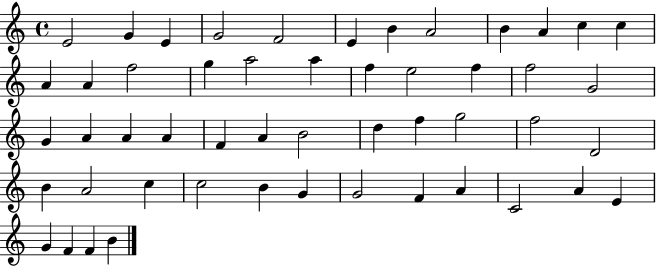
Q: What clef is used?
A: treble